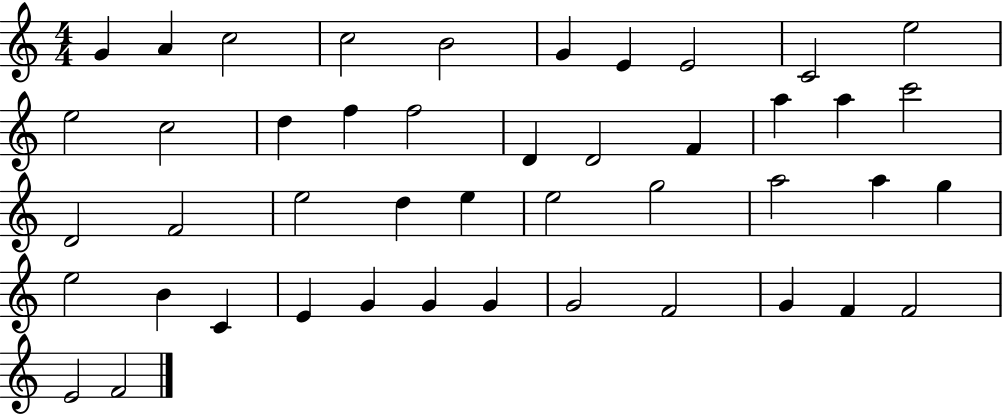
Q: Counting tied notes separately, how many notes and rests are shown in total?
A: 45